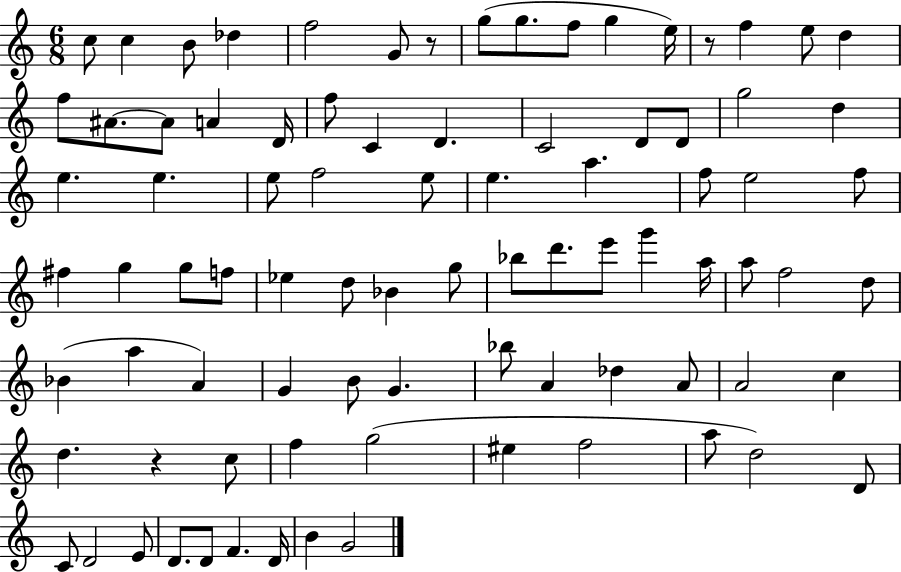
C5/e C5/q B4/e Db5/q F5/h G4/e R/e G5/e G5/e. F5/e G5/q E5/s R/e F5/q E5/e D5/q F5/e A#4/e. A#4/e A4/q D4/s F5/e C4/q D4/q. C4/h D4/e D4/e G5/h D5/q E5/q. E5/q. E5/e F5/h E5/e E5/q. A5/q. F5/e E5/h F5/e F#5/q G5/q G5/e F5/e Eb5/q D5/e Bb4/q G5/e Bb5/e D6/e. E6/e G6/q A5/s A5/e F5/h D5/e Bb4/q A5/q A4/q G4/q B4/e G4/q. Bb5/e A4/q Db5/q A4/e A4/h C5/q D5/q. R/q C5/e F5/q G5/h E#5/q F5/h A5/e D5/h D4/e C4/e D4/h E4/e D4/e. D4/e F4/q. D4/s B4/q G4/h